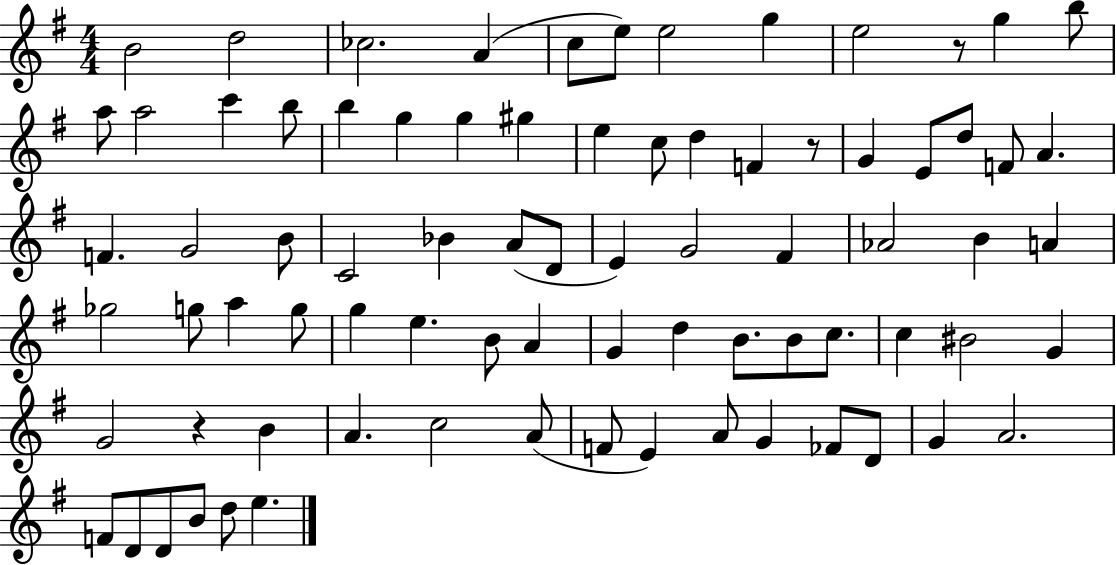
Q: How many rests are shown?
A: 3